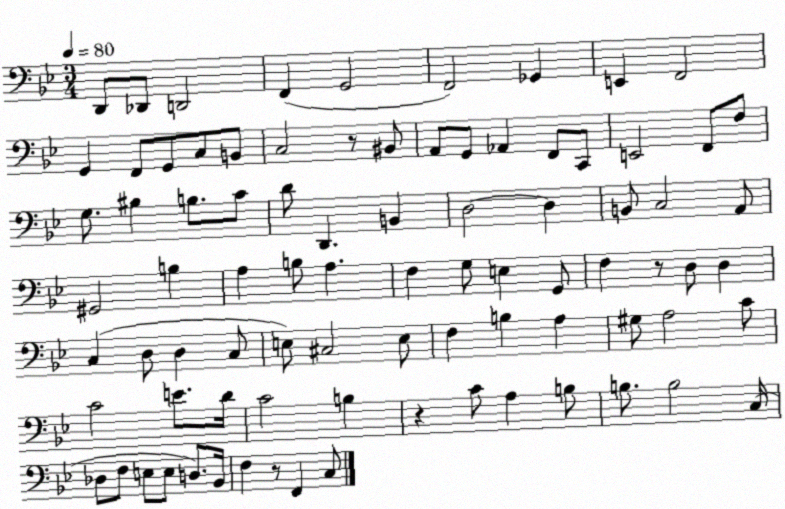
X:1
T:
M:3/4
L:1/8
Q:1/4=80
K:Bb clef=bass
D,, _D,, =D,,4 | (F,,2 G,,4 | F,,4) _G,,2 | =E,,2 F,,4 |
G,,2 F,, G,, C, =B,, | C,4 z ^B,, | A,, G,, _A,,2 F,, C,, | =E,,4 F,, F, |
G,3/2 ^B,2 =B,3/2 C | D D,,3 =B,,2 | D,4- D,2 | =B,, C,4 A,, |
^G,,4 =B,2 | A,2 =B, A,3 | F,2 G, =E,2 G,, | F,2 z D, D,2 |
(C,2 D, D,2 C, | =E,) ^C,4 =E, | F,2 =B,2 A,2 | ^G, A,4 C |
C4 =E3/2 D/2 | C4 =B,2 | z2 C A,2 =B, | =B,3/2 =B,4 (C,/2 |
_D, F, =E, =E, =D,3/2) B,,/2 | F,2 z F,,2 C, |]